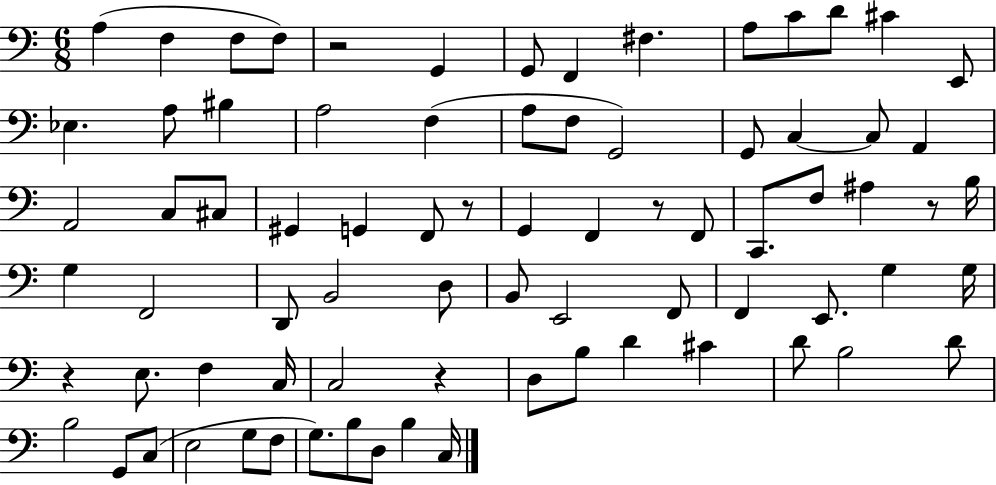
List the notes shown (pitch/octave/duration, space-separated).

A3/q F3/q F3/e F3/e R/h G2/q G2/e F2/q F#3/q. A3/e C4/e D4/e C#4/q E2/e Eb3/q. A3/e B#3/q A3/h F3/q A3/e F3/e G2/h G2/e C3/q C3/e A2/q A2/h C3/e C#3/e G#2/q G2/q F2/e R/e G2/q F2/q R/e F2/e C2/e. F3/e A#3/q R/e B3/s G3/q F2/h D2/e B2/h D3/e B2/e E2/h F2/e F2/q E2/e. G3/q G3/s R/q E3/e. F3/q C3/s C3/h R/q D3/e B3/e D4/q C#4/q D4/e B3/h D4/e B3/h G2/e C3/e E3/h G3/e F3/e G3/e. B3/e D3/e B3/q C3/s